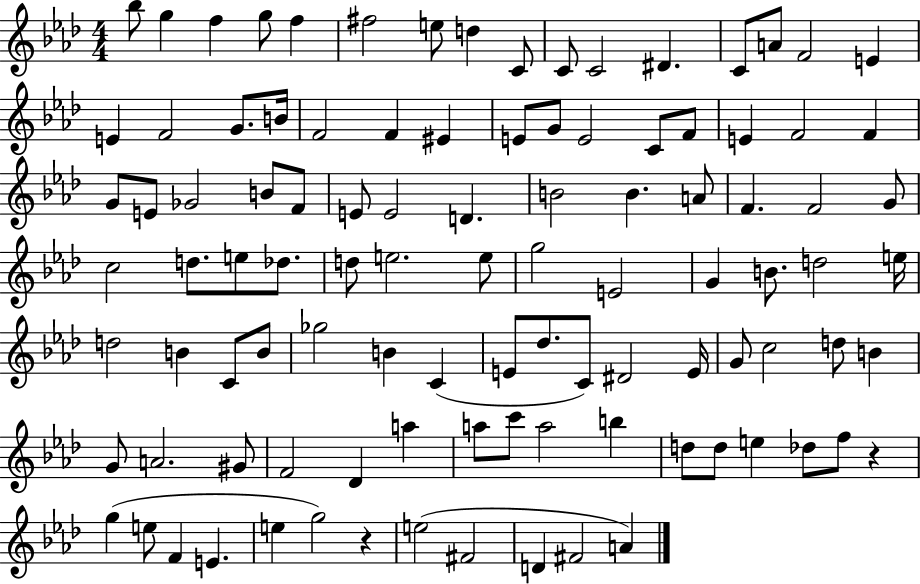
{
  \clef treble
  \numericTimeSignature
  \time 4/4
  \key aes \major
  bes''8 g''4 f''4 g''8 f''4 | fis''2 e''8 d''4 c'8 | c'8 c'2 dis'4. | c'8 a'8 f'2 e'4 | \break e'4 f'2 g'8. b'16 | f'2 f'4 eis'4 | e'8 g'8 e'2 c'8 f'8 | e'4 f'2 f'4 | \break g'8 e'8 ges'2 b'8 f'8 | e'8 e'2 d'4. | b'2 b'4. a'8 | f'4. f'2 g'8 | \break c''2 d''8. e''8 des''8. | d''8 e''2. e''8 | g''2 e'2 | g'4 b'8. d''2 e''16 | \break d''2 b'4 c'8 b'8 | ges''2 b'4 c'4( | e'8 des''8. c'8) dis'2 e'16 | g'8 c''2 d''8 b'4 | \break g'8 a'2. gis'8 | f'2 des'4 a''4 | a''8 c'''8 a''2 b''4 | d''8 d''8 e''4 des''8 f''8 r4 | \break g''4( e''8 f'4 e'4. | e''4 g''2) r4 | e''2( fis'2 | d'4 fis'2 a'4) | \break \bar "|."
}